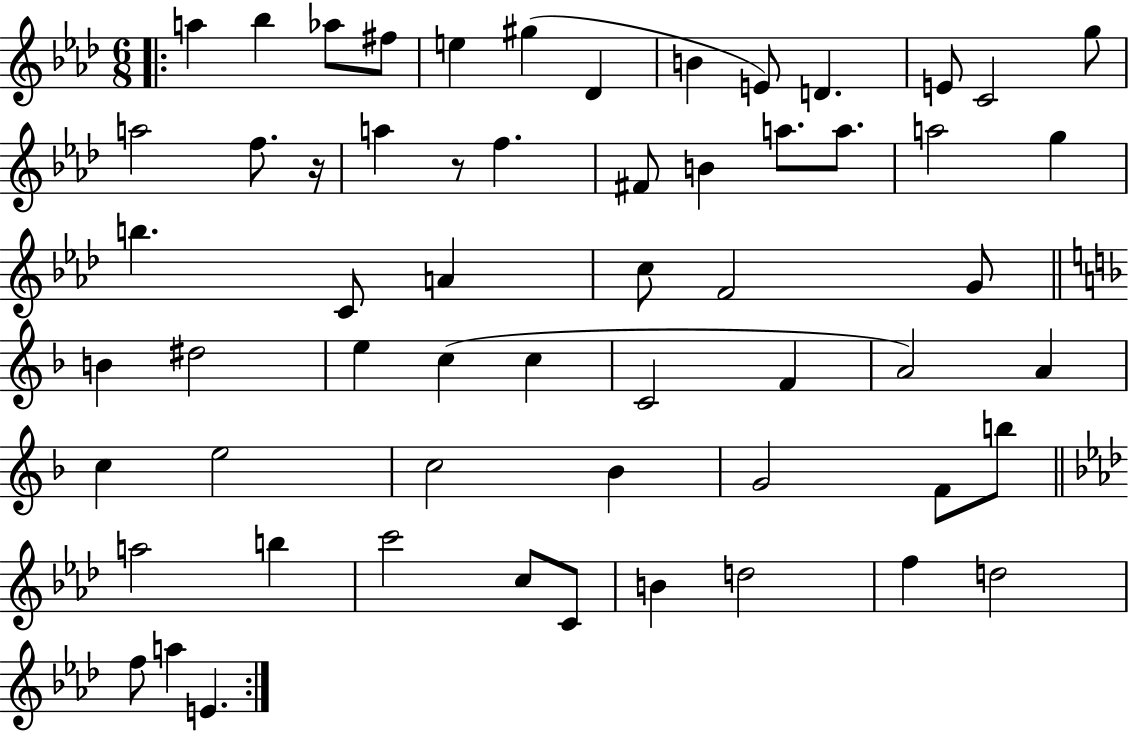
X:1
T:
M:6/8
L:1/8
K:Ab
|: =a2 b2 _a ^f | =e2 (^g2 D2 | =B2 =E) =D3 | =E C4 g |
=a4 f3/2 z/2 | =a2 z f3 | ^F =B2 =a3/2 =a3/2 | =a4 g2 |
=b3 C =A2 | c F4 G ||
K:Dm
=B2 ^d4 | e2 (c2 c2 | C4 F2 | A4) A2 |
c2 e4 | c4 B2 | G4 F =b ||
K:Ab
=a4 =b2 | c'4 c C | =B2 =d4 | f2 =d4 |
f =a2 =E3 :|